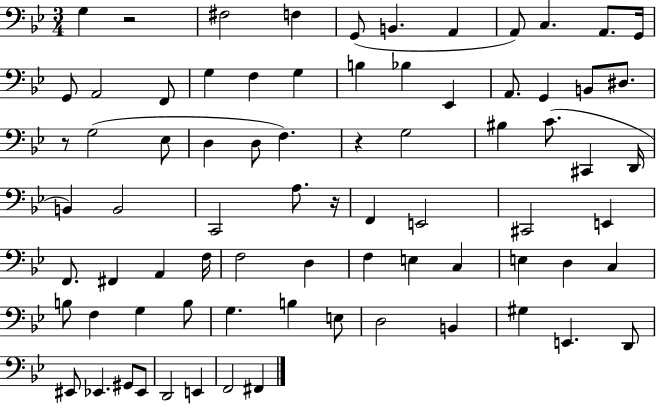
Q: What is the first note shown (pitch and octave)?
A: G3